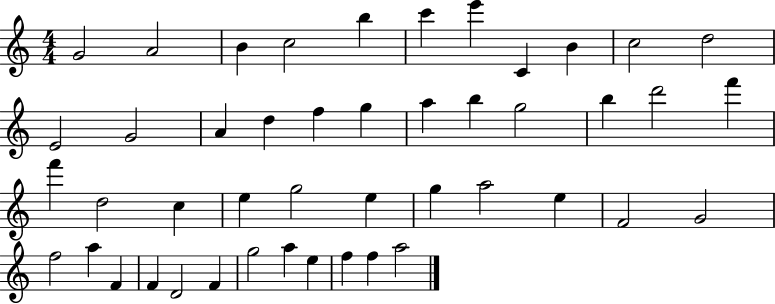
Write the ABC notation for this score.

X:1
T:
M:4/4
L:1/8
K:C
G4 A4 | B2 c4 b2 | c'2 e'2 C2 B2 | c4 d4 |
E4 G4 | A2 d2 f2 g2 | a2 b2 g4 | b2 d'4 f'2 |
f'2 d4 c2 | e2 g4 e2 | g2 a4 e2 | F4 G4 |
f4 a2 F2 | F2 D4 F2 | g4 a2 e2 | f2 f2 a4 |]